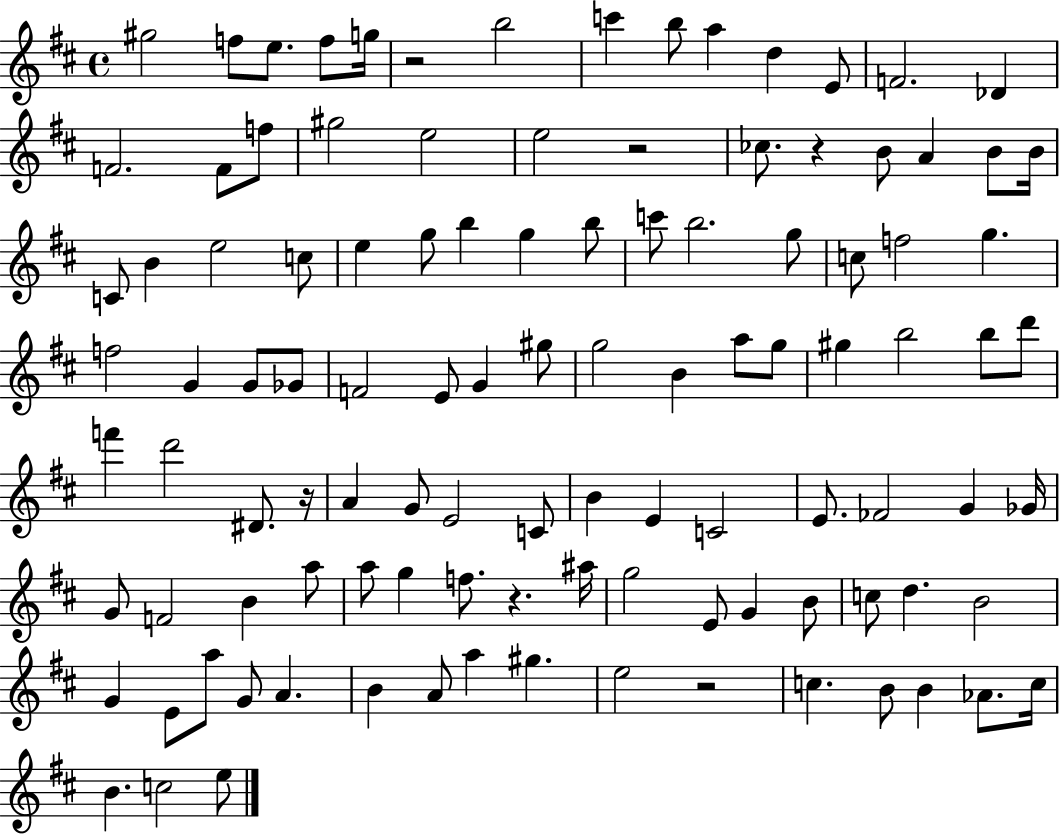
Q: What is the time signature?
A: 4/4